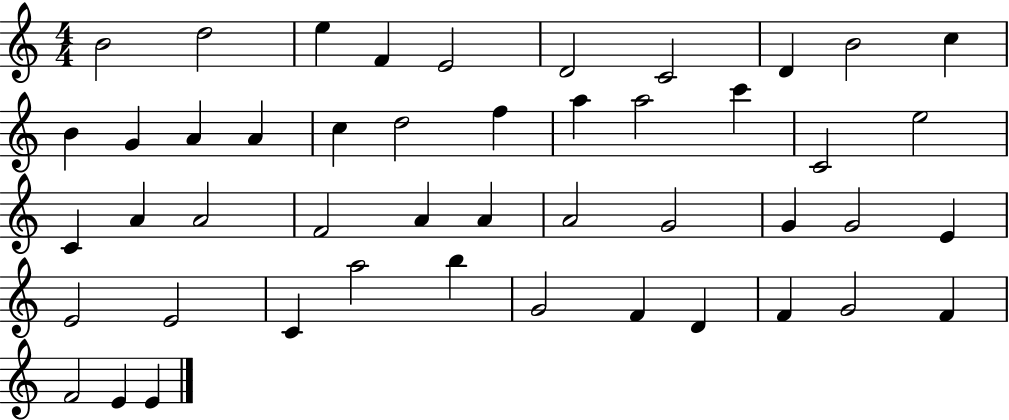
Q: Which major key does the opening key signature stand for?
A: C major